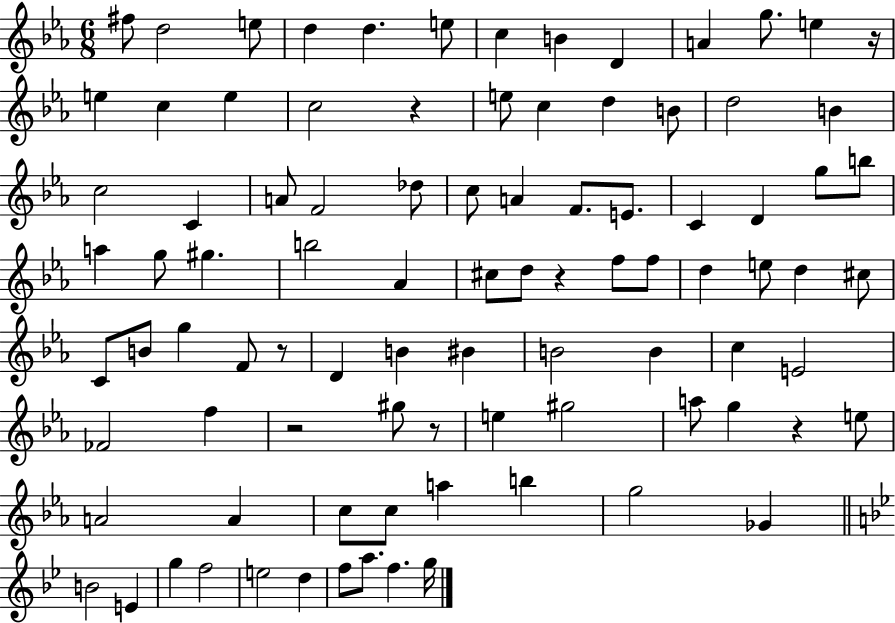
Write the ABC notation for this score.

X:1
T:
M:6/8
L:1/8
K:Eb
^f d4 =e | d2 d3 =e | c2 =B2 D2 | =A2 g3/2 =e2 z/2 |
=e2 c2 =e2 | c4 z2 | =e c2 d2 =B | d4 =B2 |
c4 C2 | =A F4 _d | c =A2 F3/2 =E3/2 | C2 D2 g =b |
=a2 g ^g3 | =b4 A2 | ^c d z2 f f | d2 =e d2 ^c |
C =B g2 F z | D2 =B2 ^B2 | =B4 =B2 | c2 =E4 |
_F4 =f2 | z4 ^g z | =e2 ^g4 | =a g2 z2 =e |
=A4 =A2 | c c =a2 =b2 | g4 _G2 ||
K:Gm
=B4 =E2 | g2 f4 | =e4 d2 | f a3/2 f3 g/2 |]